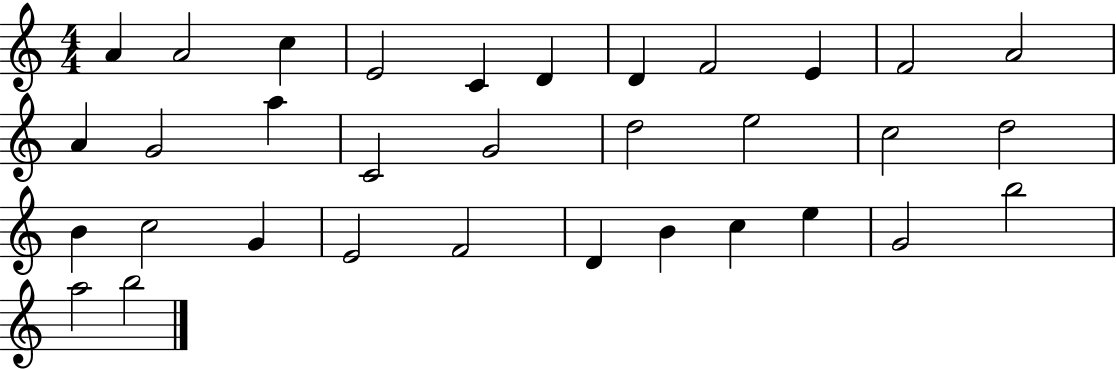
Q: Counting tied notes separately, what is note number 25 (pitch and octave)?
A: F4